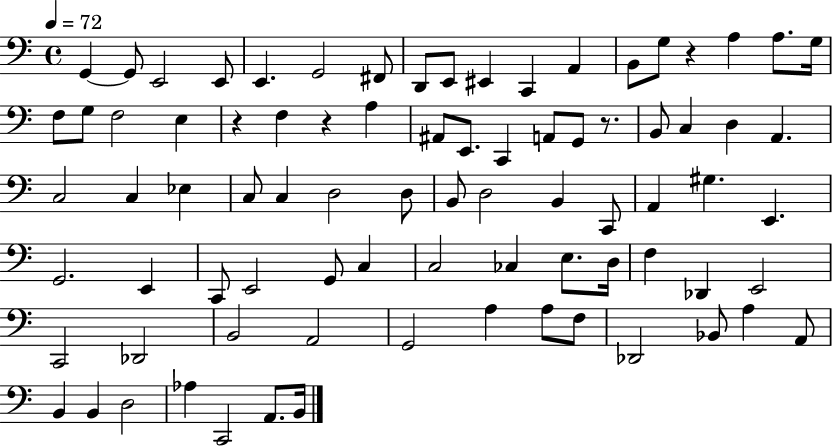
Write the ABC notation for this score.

X:1
T:
M:C
L:1/8
Q:1/4=72
K:C clef=bass
G,,2- G,, E,,4 E,, | E,,3 G,,4 ^F,, | D,, E,, ^E,,2 C,,2 A,,2 | B,, G, z2 A,2 A,3/2 G,/2 |
F, G, F,4 E,2 | z2 F,2 z2 A,2 | ^A,, E,,3/2 C,,2 =A,, G,, z3/2 | B,, C,2 D,2 A,,3 |
C,4 C,2 _E,2 | C, C,2 D,4 D, | B,, D,4 B,,2 C,, | A,,2 ^G,3 E,,3 |
G,,6 E,,2 | C,, E,,4 G,, C,2 | C,4 _C,2 E,3/2 D,/2 | F,2 _D,,2 E,,4 |
C,,4 _D,,4 | B,,4 A,,4 | G,,4 A,2 A, F, | _D,,4 _B,, A,2 A,, |
B,,2 B,,2 D,4 | _A,2 C,,4 =A,,3/2 B,,/2 |]